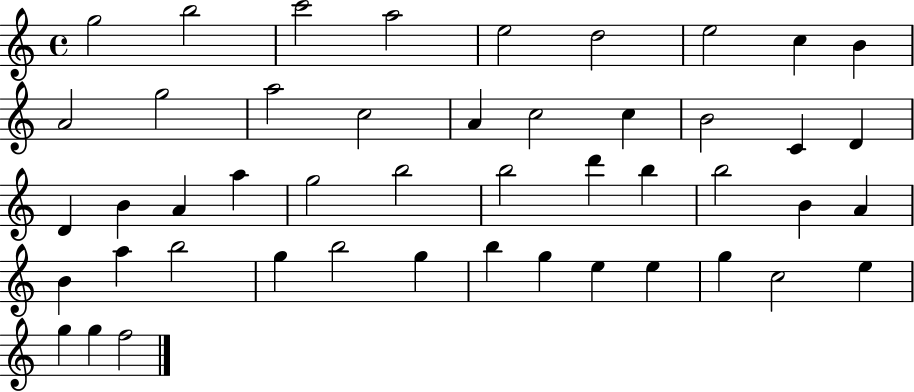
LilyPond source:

{
  \clef treble
  \time 4/4
  \defaultTimeSignature
  \key c \major
  g''2 b''2 | c'''2 a''2 | e''2 d''2 | e''2 c''4 b'4 | \break a'2 g''2 | a''2 c''2 | a'4 c''2 c''4 | b'2 c'4 d'4 | \break d'4 b'4 a'4 a''4 | g''2 b''2 | b''2 d'''4 b''4 | b''2 b'4 a'4 | \break b'4 a''4 b''2 | g''4 b''2 g''4 | b''4 g''4 e''4 e''4 | g''4 c''2 e''4 | \break g''4 g''4 f''2 | \bar "|."
}